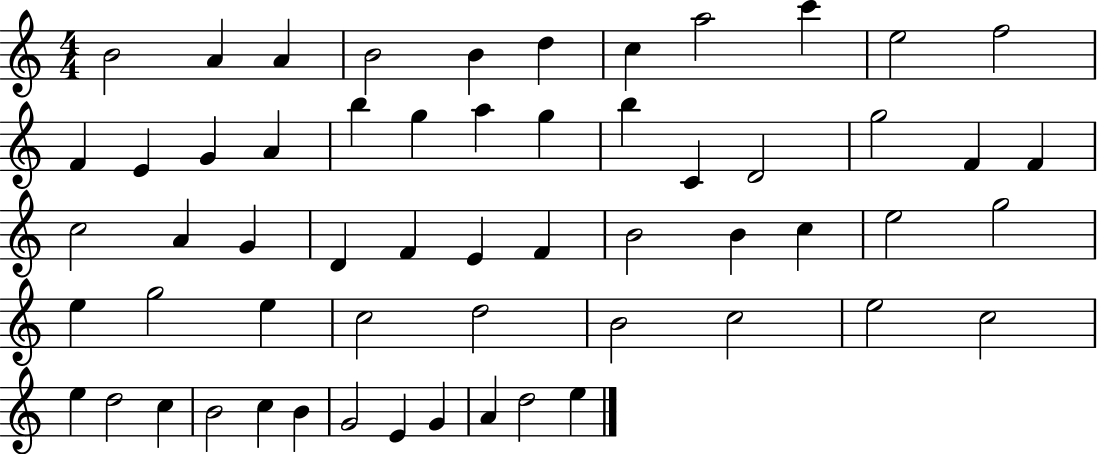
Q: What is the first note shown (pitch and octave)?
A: B4